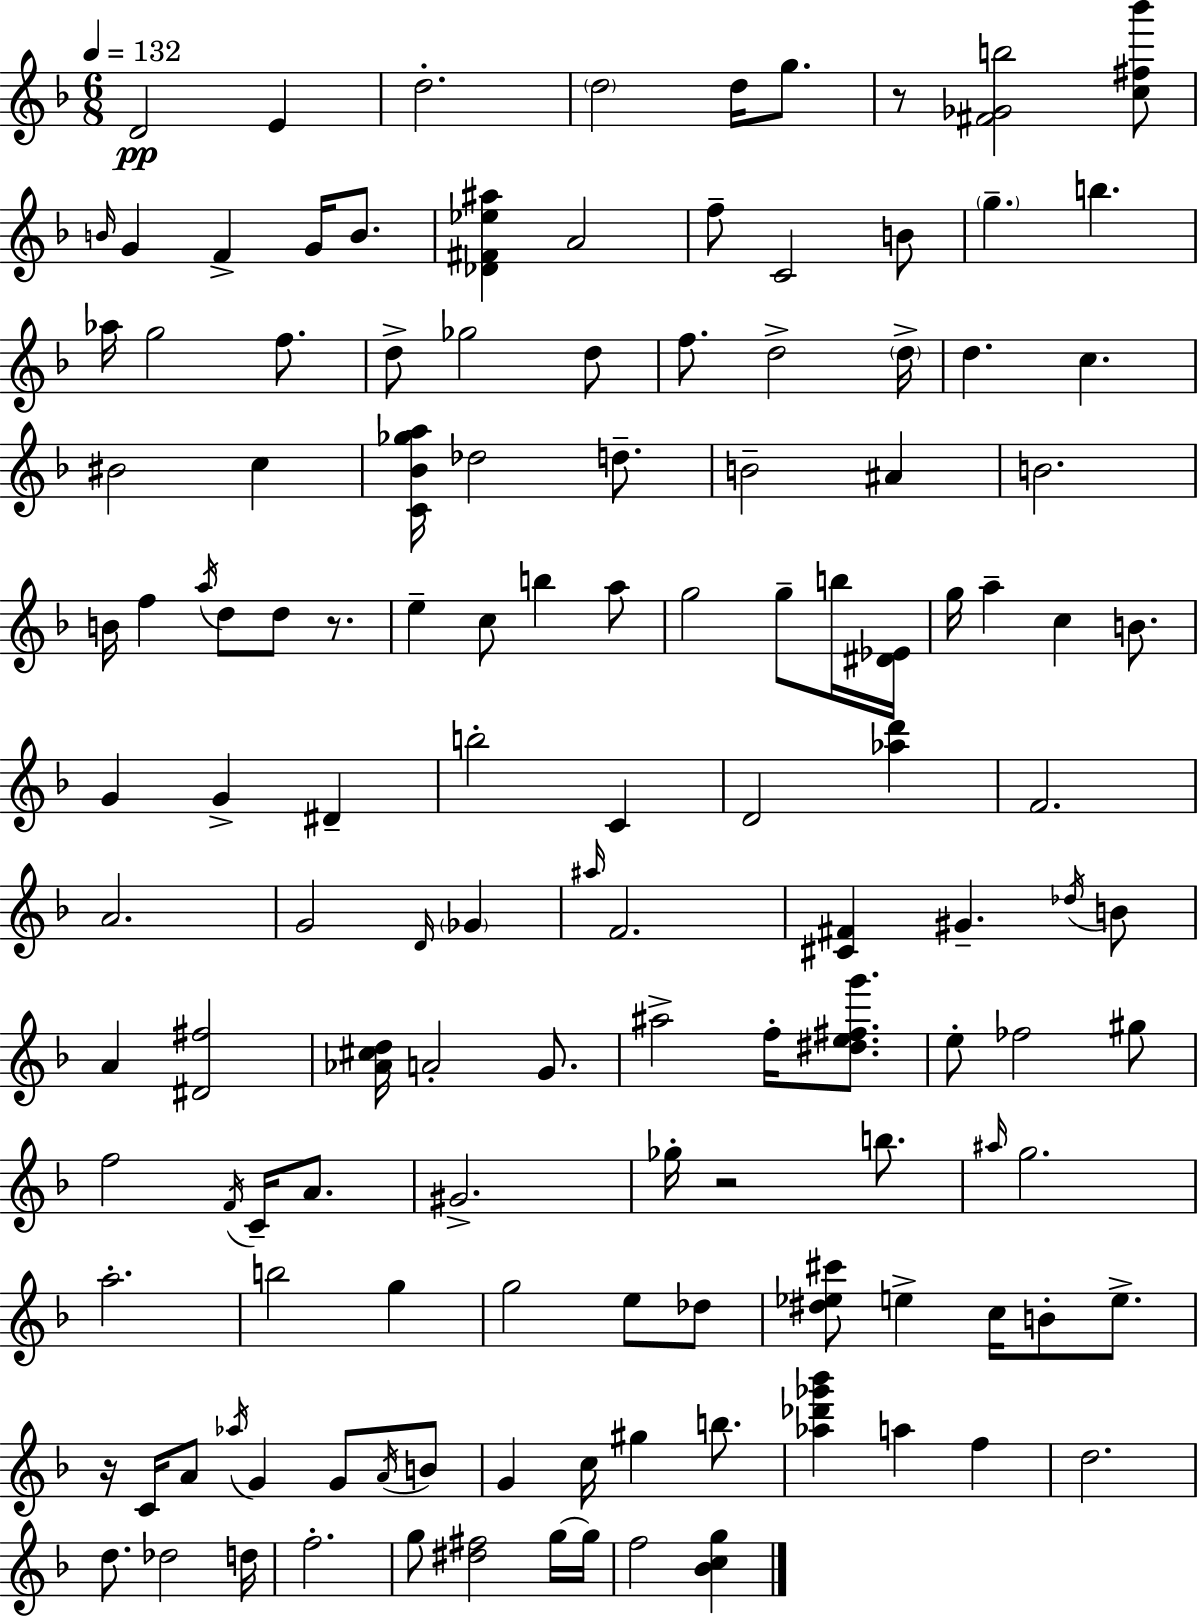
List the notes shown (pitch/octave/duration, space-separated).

D4/h E4/q D5/h. D5/h D5/s G5/e. R/e [F#4,Gb4,B5]/h [C5,F#5,Bb6]/e {B4/s} G4/q F4/q G4/s B4/e. [Db4,F#4,Eb5,A#5]/q A4/h F5/e C4/h B4/e G5/q. B5/q. Ab5/s G5/h F5/e. D5/e Gb5/h D5/e F5/e. D5/h D5/s D5/q. C5/q. B#4/h C5/q [C4,Bb4,Gb5,A5]/s Db5/h D5/e. B4/h A#4/q B4/h. B4/s F5/q {A5/s} D5/e D5/e R/e. E5/q C5/e B5/q A5/e G5/h G5/e B5/s [D#4,Eb4]/s G5/s A5/q C5/q B4/e. G4/q G4/q D#4/q B5/h C4/q D4/h [Ab5,D6]/q F4/h. A4/h. G4/h {D4/s} Gb4/q {A#5/s} F4/h. [C#4,F#4]/q G#4/q. {Db5/s} B4/e A4/q [D#4,F#5]/h [Ab4,C#5,D5]/s A4/h G4/e. A#5/h F5/s [D#5,E5,F#5,G6]/e. E5/e Fb5/h G#5/e F5/h {F4/s} C4/s A4/e. G#4/h. Gb5/s R/h B5/e. {A#5/s} G5/h. A5/h. B5/h G5/q G5/h E5/e Db5/e [D#5,Eb5,C#6]/e E5/q C5/s B4/e E5/e. R/s C4/s A4/e {Ab5/s} G4/q G4/e {A4/s} B4/e G4/q C5/s G#5/q B5/e. [Ab5,Db6,Gb6,Bb6]/q A5/q F5/q D5/h. D5/e. Db5/h D5/s F5/h. G5/e [D#5,F#5]/h G5/s G5/s F5/h [Bb4,C5,G5]/q